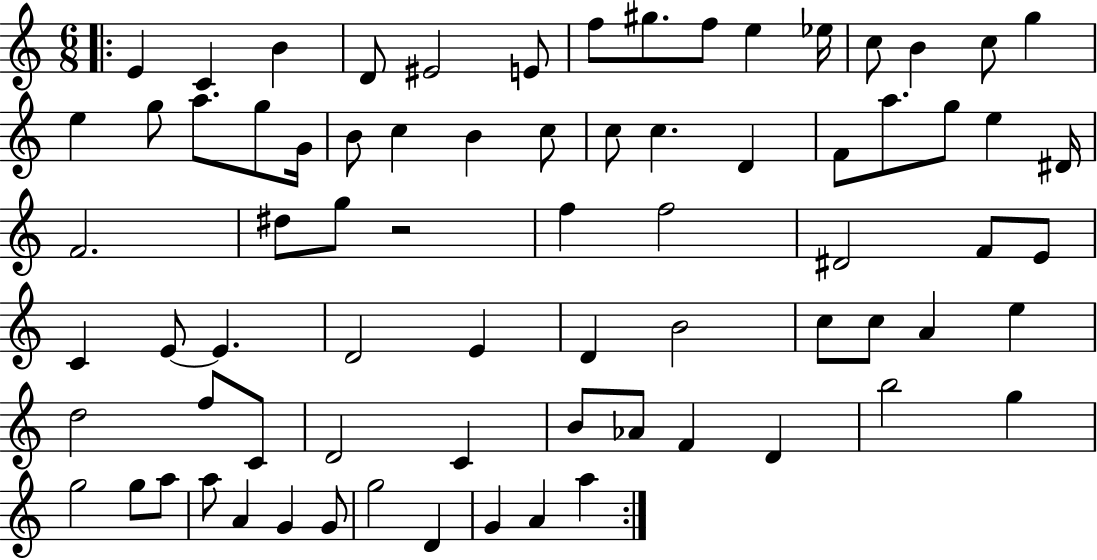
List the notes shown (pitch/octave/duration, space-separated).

E4/q C4/q B4/q D4/e E#4/h E4/e F5/e G#5/e. F5/e E5/q Eb5/s C5/e B4/q C5/e G5/q E5/q G5/e A5/e. G5/e G4/s B4/e C5/q B4/q C5/e C5/e C5/q. D4/q F4/e A5/e. G5/e E5/q D#4/s F4/h. D#5/e G5/e R/h F5/q F5/h D#4/h F4/e E4/e C4/q E4/e E4/q. D4/h E4/q D4/q B4/h C5/e C5/e A4/q E5/q D5/h F5/e C4/e D4/h C4/q B4/e Ab4/e F4/q D4/q B5/h G5/q G5/h G5/e A5/e A5/e A4/q G4/q G4/e G5/h D4/q G4/q A4/q A5/q